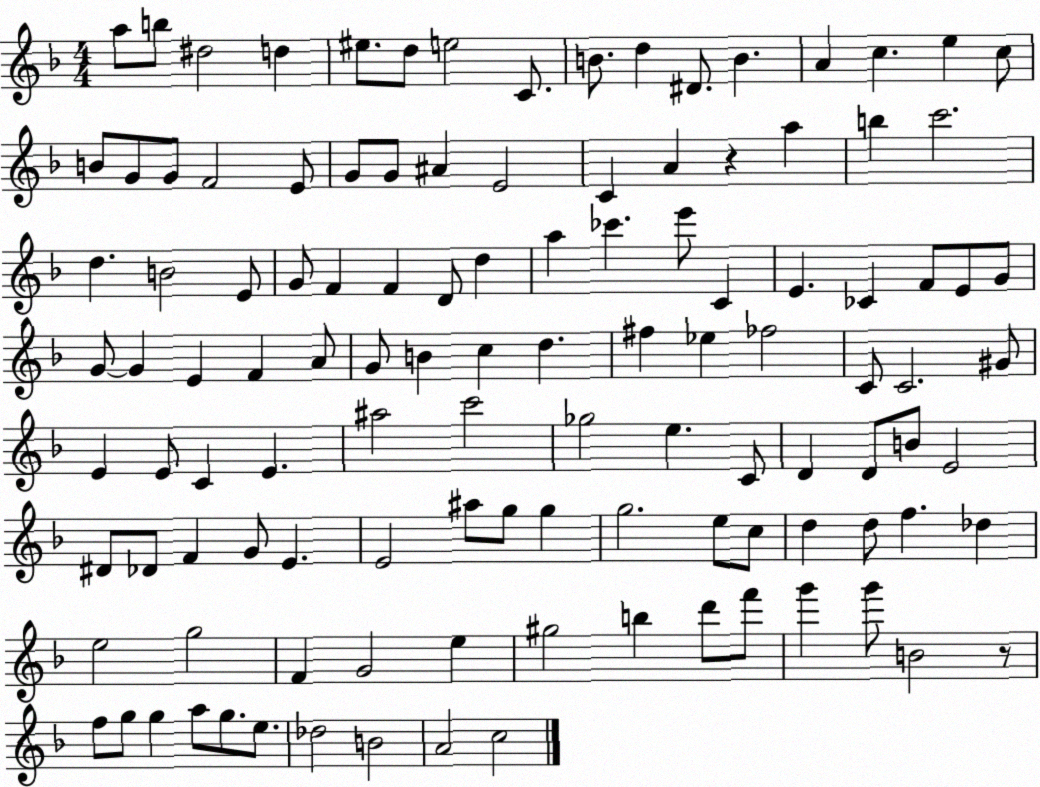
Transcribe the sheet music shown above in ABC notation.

X:1
T:
M:4/4
L:1/8
K:F
a =b ^d4 =d2 | ^e3/2 d =e4 C3/2 | =B3/2 d2 ^D3/2 =B3 | A2 c3 e2 c |
=B G G F4 E | G G ^A2 E4 | C2 A2 z2 a2 | =b2 c'6 |
d3 =B4 E | G F2 F2 D d2 | a2 _c'3 e' =C2 | E3 _C2 F E G |
G- G2 E2 F2 A | G =B2 c2 d3 | ^f2 _e2 _f4 | C C6 ^G |
E2 E C2 E3 | ^a4 c'4 | _g4 e3 C | D2 D =B E4 |
^D _D F2 G E3 | E4 ^a g g2 | g6 e c | d2 d f3 _d2 |
e4 g4 | F2 G4 e2 | ^g4 =b2 d' f' | g'2 g' =B4 z |
f g g2 a g3/2 e3/2 | _d4 =B4 | A4 c4 |]